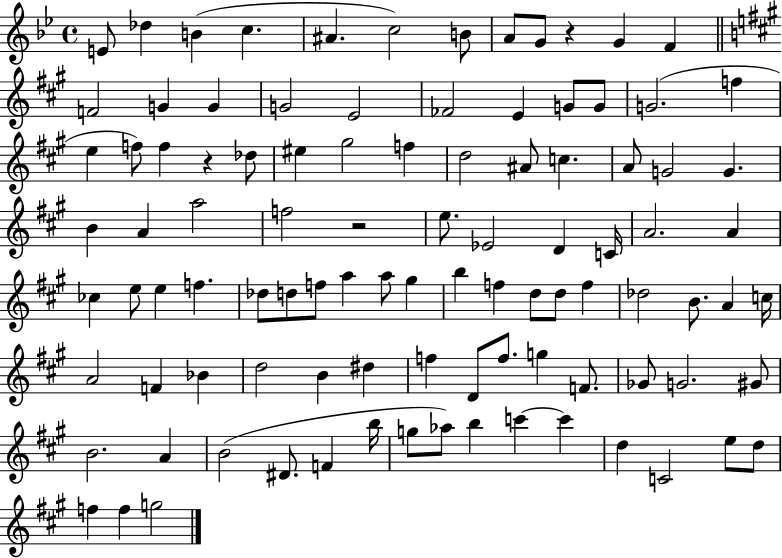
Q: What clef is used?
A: treble